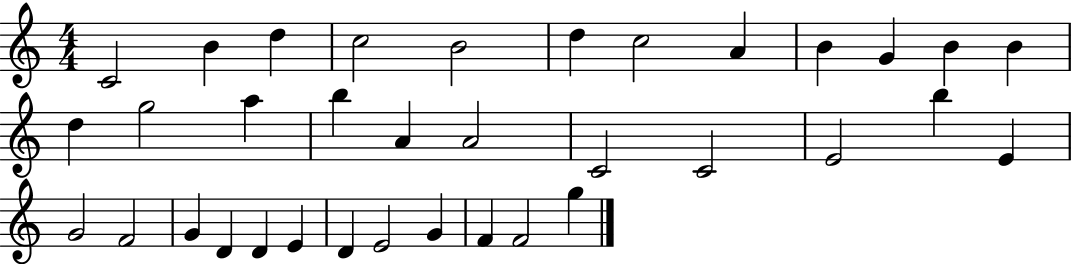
X:1
T:
M:4/4
L:1/8
K:C
C4 B2 d2 | c4 B4 | d2 c4 A2 | B2 G2 B2 B2 |
d2 g4 a2 | b2 A2 A4 | C4 C4 | E4 b2 E2 |
G4 F4 | G2 D2 D2 E2 | D2 E4 G2 | F2 F4 g2 |]